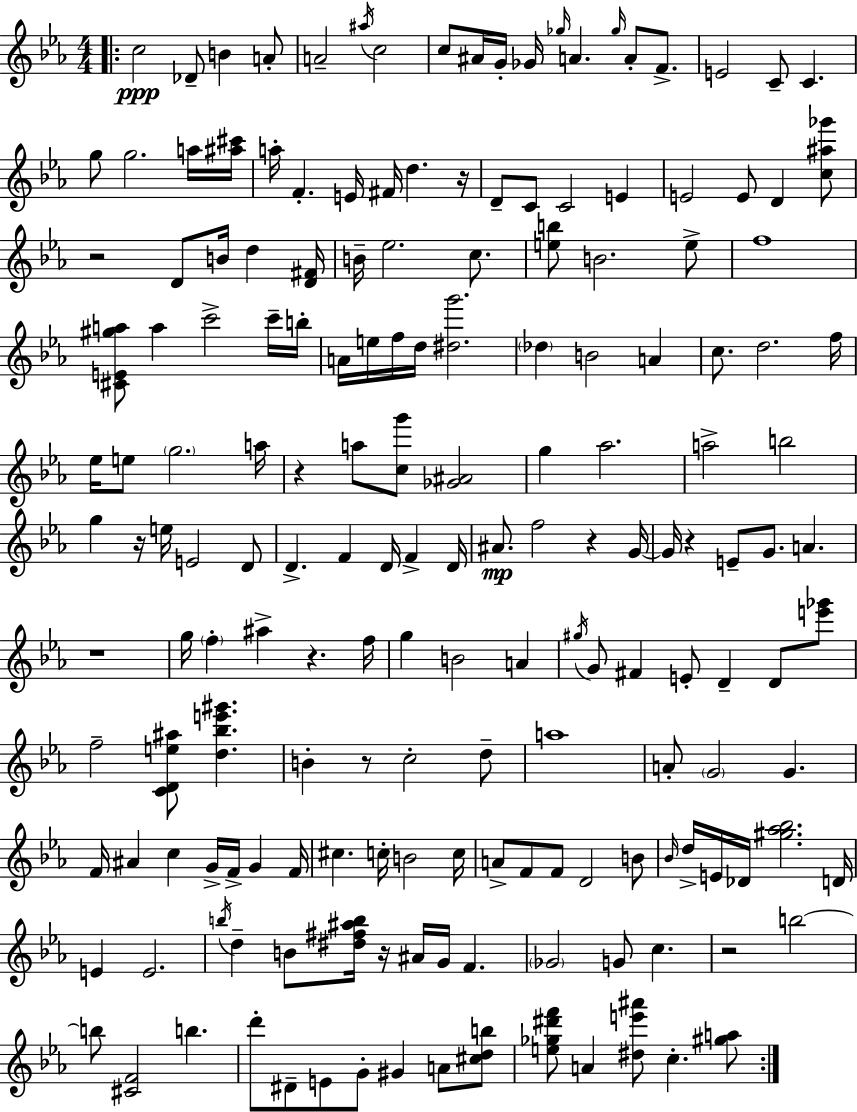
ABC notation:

X:1
T:
M:4/4
L:1/8
K:Eb
|: !ppp!c4 !tenuto!_D =B2 .=A | !tenuto!=A4 {/^a/2} c4 | c ^A/2 .G/2 _G/2 {_g/2} =A3 {_g/2} .=A !accent!F3/2 | =E4 !tenuto!C C3 |
g g6 =a/2 [^a^c']/2 | .=a/2 .F3 =E/2 ^F/2 d3 z/2 | !tenuto!D C C4 =E2 | =E4 =E D2 [c^a_g'] |
z4 D =B/2 d2 [D^F]/2 | !tenuto!=B/2 e6 c3/2 | [=e=b] =B6 !accent!=e | f8 |
[^C=E^g=a] =a2 !accent!=c'4 !tenuto!=c'/2 .=b/2 | =A/2 =e/2 f/2 d/2 [^dg']6 | _d2 =B4 =A2 | c3/2 d6 f/2 |
e/2 =e g6 =a/2 | z2 =a [cg'] [_G^A]4 | g2 a6 | !accent!=a4 =b4 |
g2 z/2 =e/2 =E4 D | !accent!D3 F2 D/2 !accent!F2 D/2 | !mp!^A3/2 f4 z2 G/2- | G/2 z2 !tenuto!=E G3/2 =A3 |
z8 | g/2 .f2 !accent!^a2 z3 f/2 | g2 =B4 =A2 | {/^g/2} =G ^F2 .=E !tenuto!D2 D [=e'_g'] |
!tenuto!f4 [CD=e^a] [db=e'^g']3 | .=B2 z .c4 !tenuto!d | =a8 | .=A G4 G3 |
F/2 ^A2 c2 !accent!G/2 !accent!F/2 G2 F/2 | ^c3 .=c/2 =B4 =c/2 | !accent!=A F F D4 =B | {B/2} !accent!d/2 =E/2 _D/2 [^gab]6 =D/2 |
=E2 =E6 | {/=b/2} !tenuto!d2 =B [^d^f^a=b]/2 z/2 ^A/2 G/2 =F3 | _G4 =G c3 | z4 =b4- |
=b [^CF]4 =b3 | .d' !tenuto!^D =E .G ^G2 =A [^c=d=b] | [=e_g^d'f'] =A2 [^d=e'^a'] .c3 [^g=a] :|